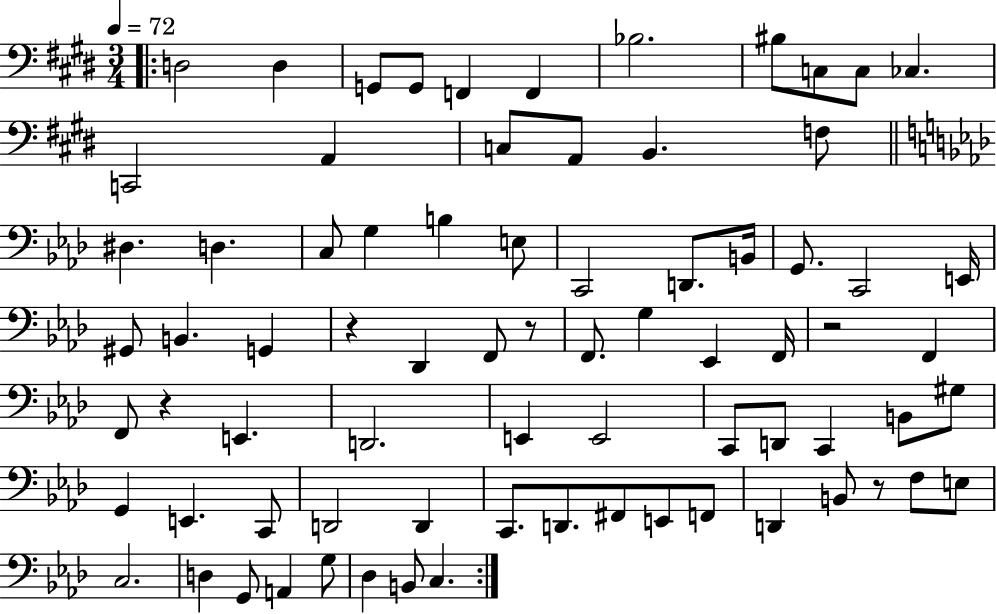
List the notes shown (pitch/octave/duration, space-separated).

D3/h D3/q G2/e G2/e F2/q F2/q Bb3/h. B#3/e C3/e C3/e Cb3/q. C2/h A2/q C3/e A2/e B2/q. F3/e D#3/q. D3/q. C3/e G3/q B3/q E3/e C2/h D2/e. B2/s G2/e. C2/h E2/s G#2/e B2/q. G2/q R/q Db2/q F2/e R/e F2/e. G3/q Eb2/q F2/s R/h F2/q F2/e R/q E2/q. D2/h. E2/q E2/h C2/e D2/e C2/q B2/e G#3/e G2/q E2/q. C2/e D2/h D2/q C2/e. D2/e. F#2/e E2/e F2/e D2/q B2/e R/e F3/e E3/e C3/h. D3/q G2/e A2/q G3/e Db3/q B2/e C3/q.